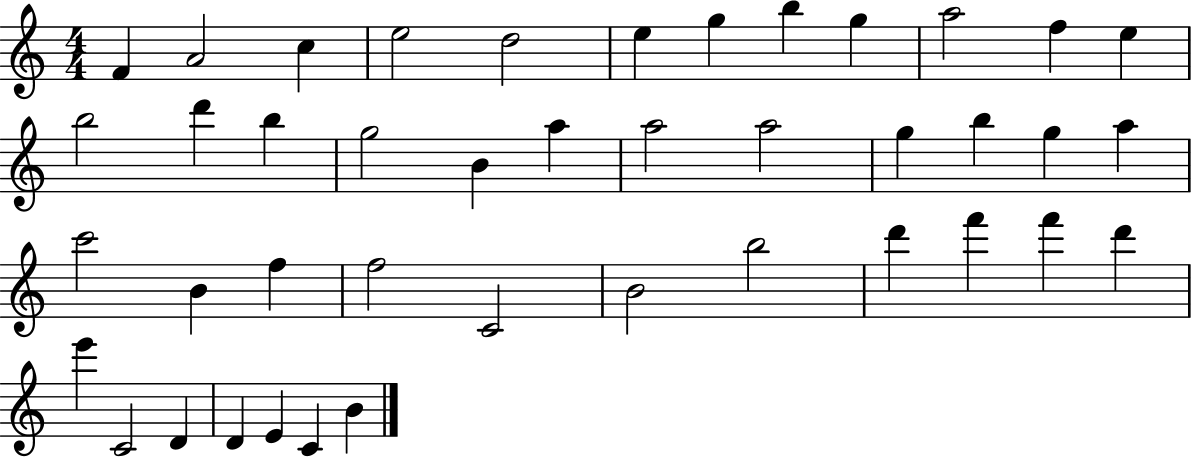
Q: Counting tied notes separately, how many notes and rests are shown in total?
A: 42